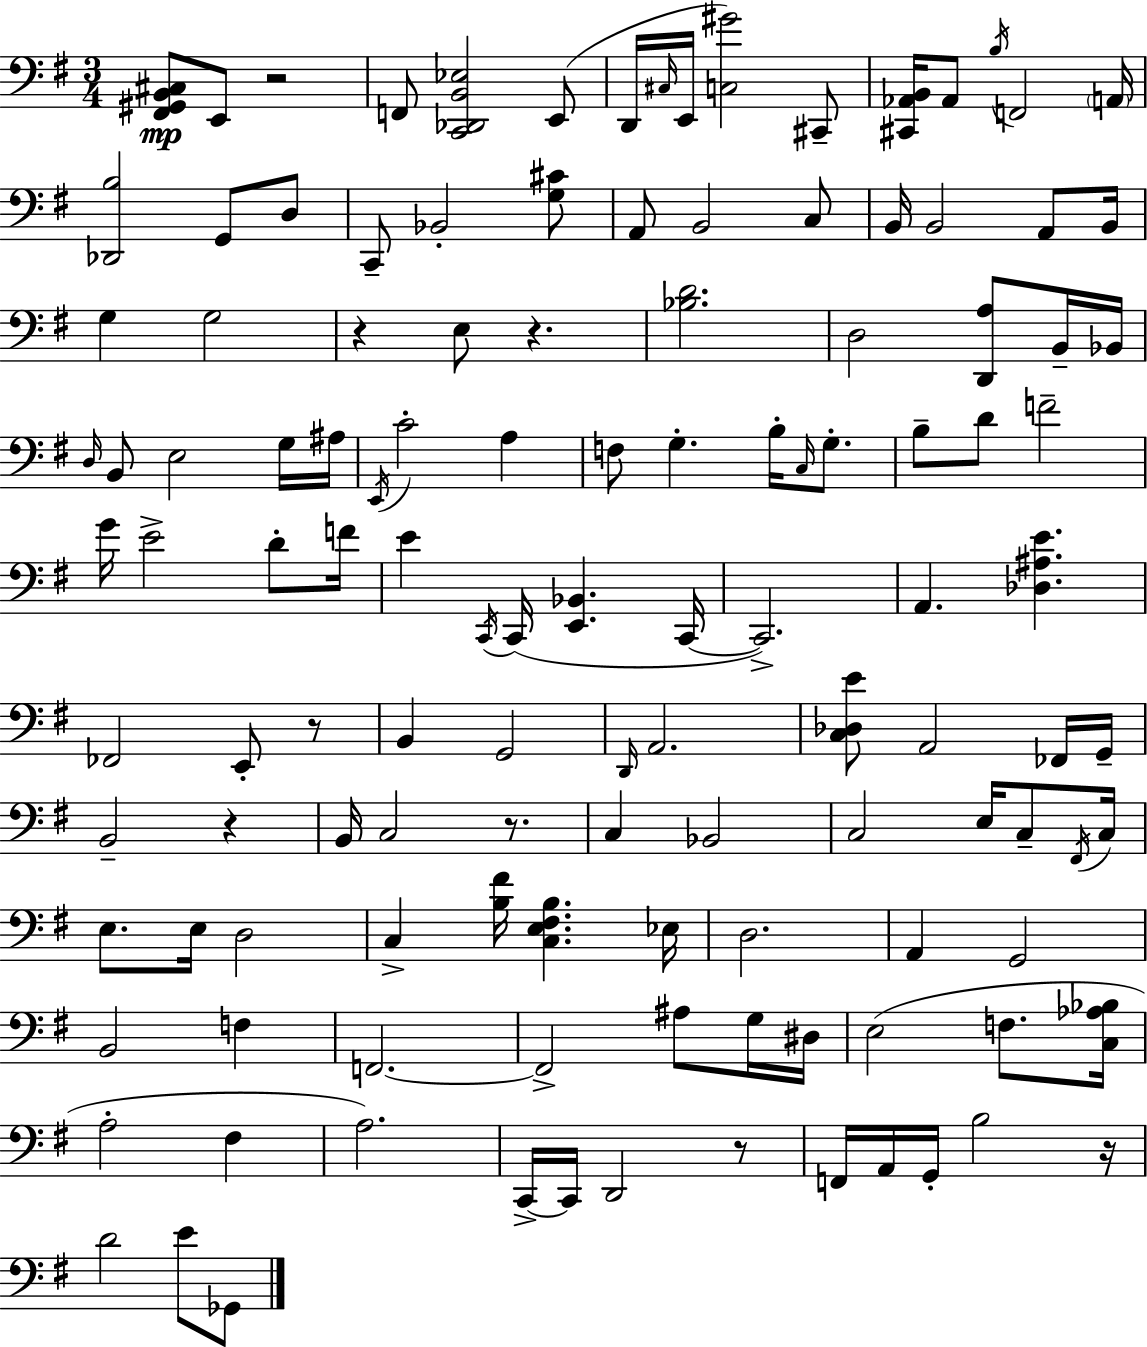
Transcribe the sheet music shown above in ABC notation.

X:1
T:
M:3/4
L:1/8
K:Em clef=bass
!mp![F,,^G,,B,,^C,] E,, z4 | =F,, [C,,_D,,B,,_E,]4 (=E,, | D,,/2 {^C,/2} E,,/2 [=C,^G]4) !tenuto!^C,, | [^C,,_A,,B,,]/2 _A,, {/B,/2} =F,,4 =A,,/2 |
[_D,,B,]4 G,, =D, | !tenuto!C,, ._B,,4 [G,^C] | A,, B,,4 C, | B,,/2 B,,4 A,, B,,/2 |
G,2 G,4 | z2 E, z3 | [_B,D]6 | D,4 [D,,A,] !tenuto!B,,/2 _B,,/2 |
{D,/2} B,, E,4 G,/2 ^A,/2 | {/E,,/2} .C4 A,2 | =F, .G,3 .B,/2 {C,/2} .G,3/2 | !tenuto!B, D !tenuto!=F4 |
G/2 !accent!E4 .D =F/2 | E2 {/C,,/2} (C,,/2 [E,,_B,,]3 C,,/2- | !accent!C,,6) | A,,3 [_D,^A,E]3 |
_F,,4 .E,, z | B,,2 G,,4 | {D,,/2} A,,6 | [C,_D,E] A,,4 _F,,/2 !tenuto!G,,/2 |
!tenuto!B,,4 z2 | B,,/2 C,4 z3/2 | C,2 _B,,4 | C,4 E,/2 !tenuto!C, {/F,,/2} C,/2 |
E,3/2 E,/2 D,4 | !accent!C,2 [B,F]/2 [C,E,F,B,]3 _E,/2 | D,6 | A,,2 G,,4 |
B,,4 =F,2 | =F,,6- | !accent!=F,,4 ^A, G,/2 ^D,/2 | (E,4 =F,3/2 [C,_A,_B,]/2 |
.A,4 F,2 | A,6) | !accent!C,,/2- C,,/2 D,,4 z | =F,,/2 A,,/2 .G,,/2 B,4 z/2 |
D4 E _G,, |]